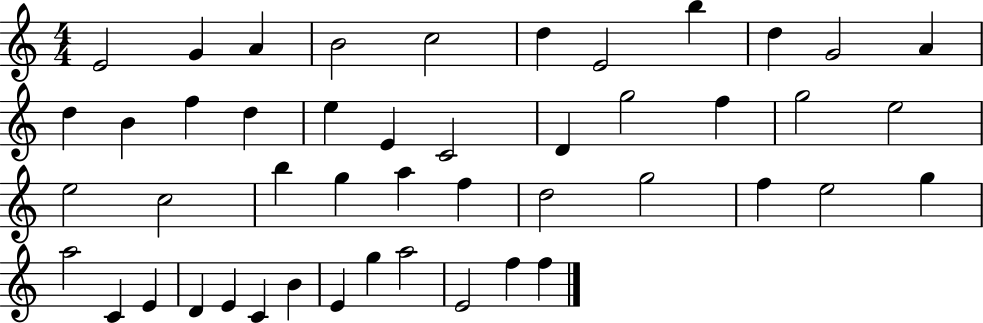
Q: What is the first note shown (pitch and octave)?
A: E4